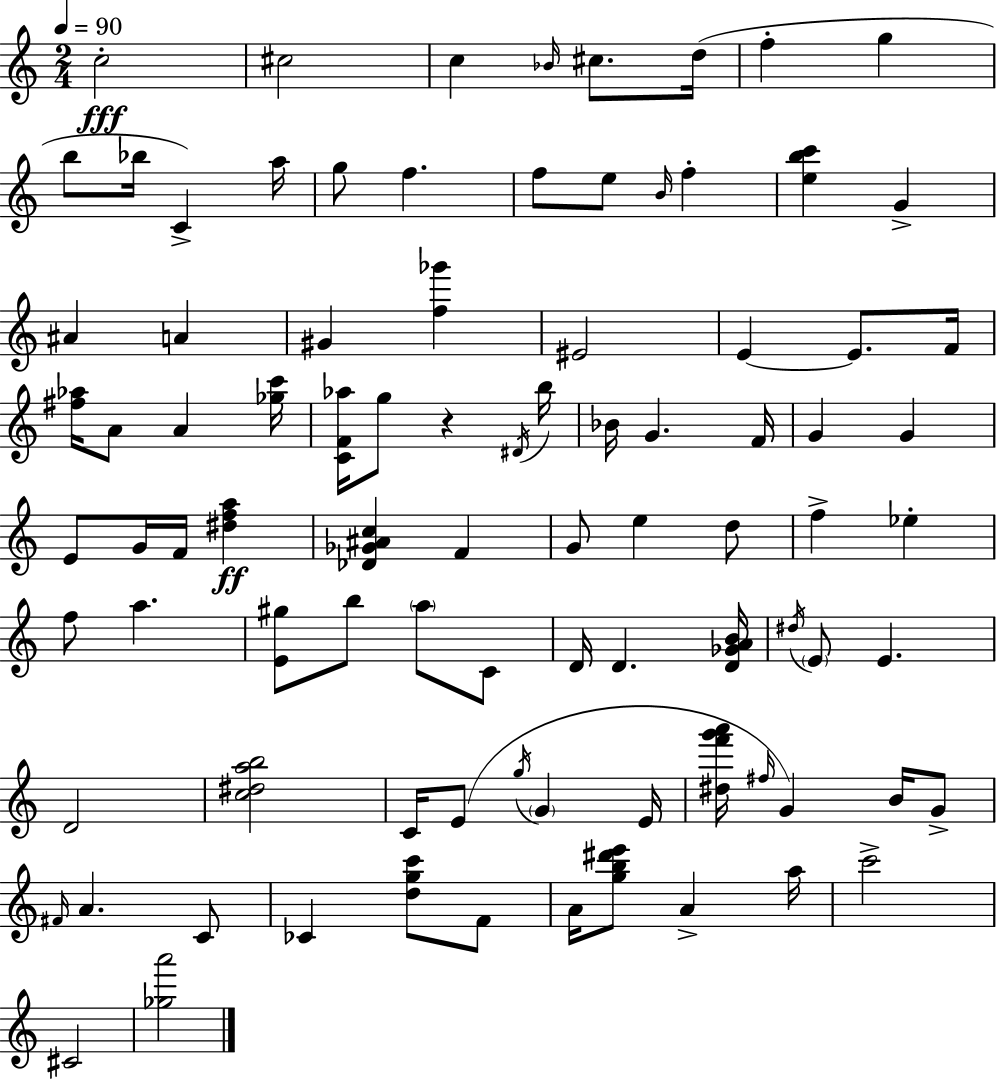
X:1
T:
M:2/4
L:1/8
Q:1/4=90
K:Am
!fff!.c4 | ^c4 | c2 {_B/2} ^c3/2 (d/2 | .f2 g2 |
b _b/2 !accent!C2) a/2 | g f3 | f e {B/2} .f2 | [ebc']2 !accent!G2 |
^A2 =A2 | ^G2 [f_g']2 | ^E4 | E2- E3/2 F/2 |
[^f_a]/2 =A =A2 [_gc']/2 | [CF_a]/2 g z2 {/^D/2} b/2 | _B/2 G3 F/2 | G2 G2 |
E G/2 F/2 !ff![^dfa]2 | [_D_G^Ac]2 F2 | G e2 d | !accent!f2 ._e2 |
f a3 | [E^g] b a C | D/2 D3 [D_GAB]/2 | {/^d/2} E E3 |
D4 | [c^dab]4 | C/2 (E {/g/2} G2 E/2 | [^df'g'a']/2 {^f/2} G2) B/2 !accent!G |
{^F/2} A3 C | _C2 [dg=c'] F | A/2 [gb^d'e'] !accent!A2 a/2 | !accent!c'4 |
^C4 | [_ga']4 |]